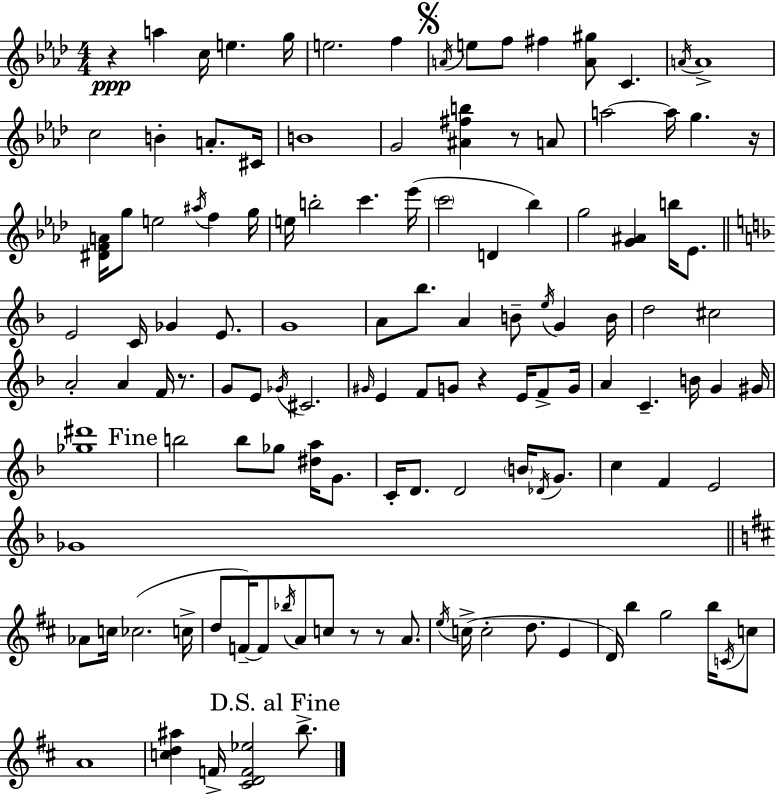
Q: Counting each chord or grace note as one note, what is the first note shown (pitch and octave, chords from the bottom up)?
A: A5